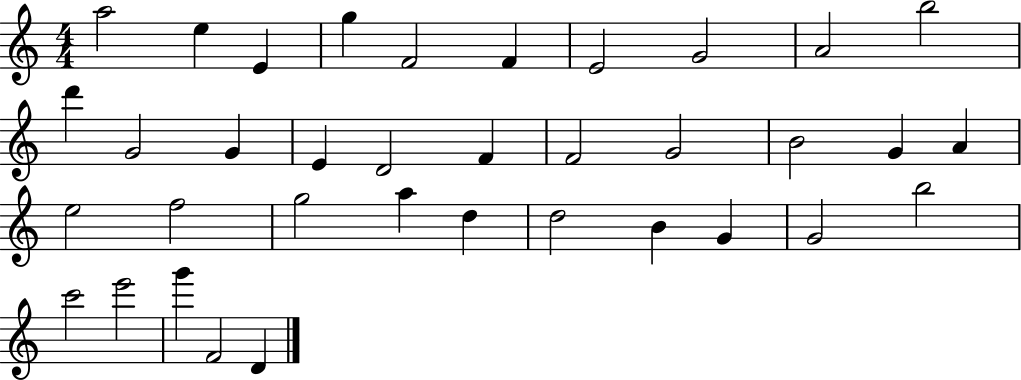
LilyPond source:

{
  \clef treble
  \numericTimeSignature
  \time 4/4
  \key c \major
  a''2 e''4 e'4 | g''4 f'2 f'4 | e'2 g'2 | a'2 b''2 | \break d'''4 g'2 g'4 | e'4 d'2 f'4 | f'2 g'2 | b'2 g'4 a'4 | \break e''2 f''2 | g''2 a''4 d''4 | d''2 b'4 g'4 | g'2 b''2 | \break c'''2 e'''2 | g'''4 f'2 d'4 | \bar "|."
}